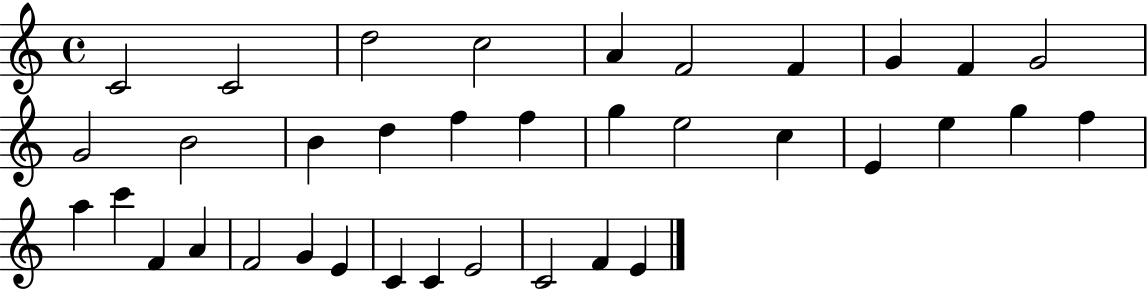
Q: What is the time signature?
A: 4/4